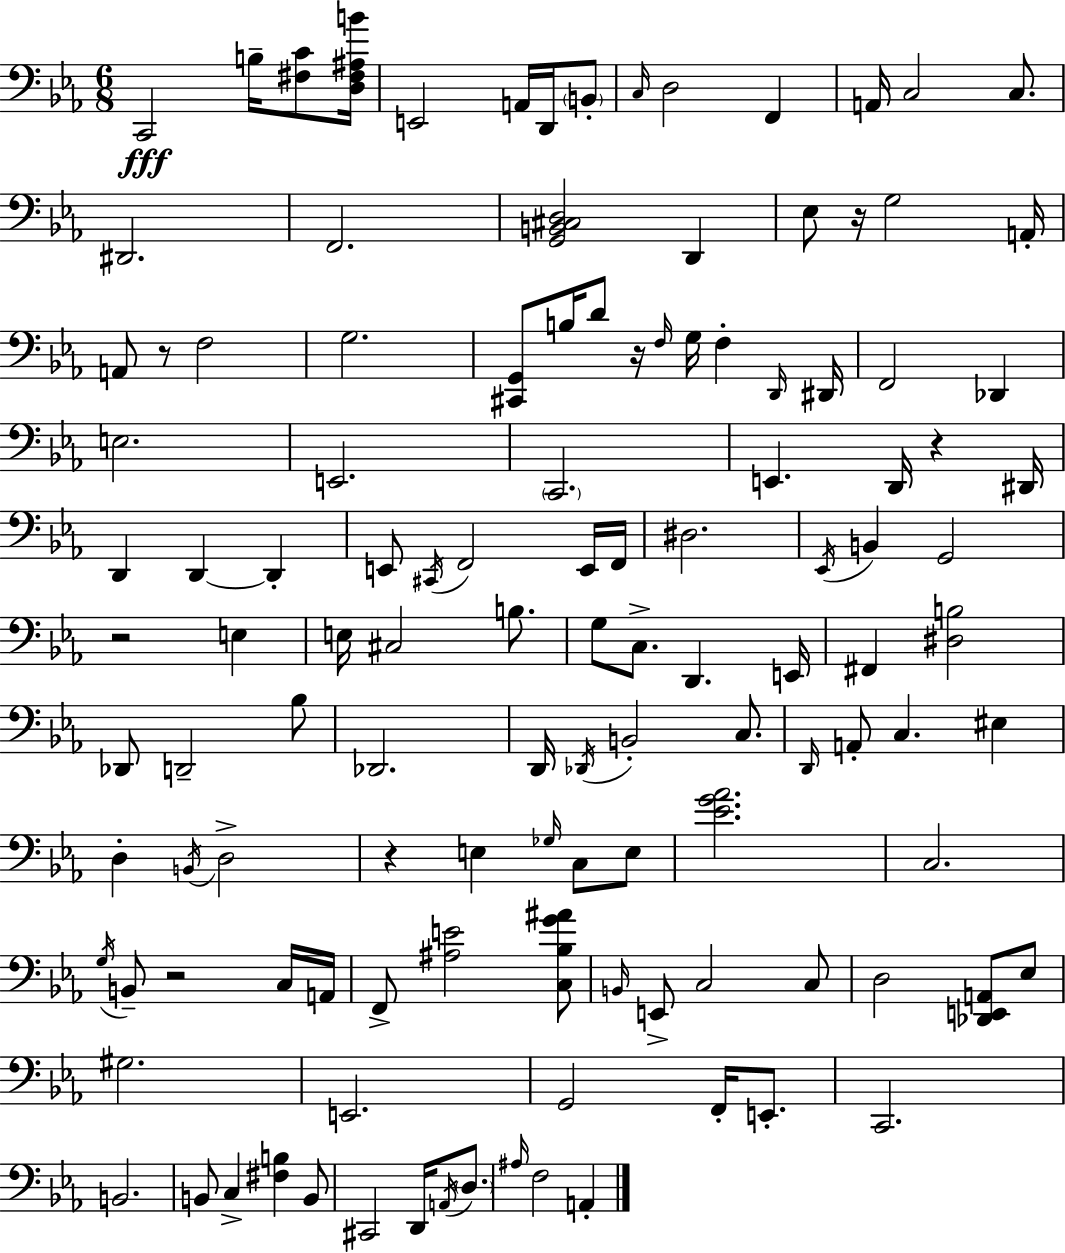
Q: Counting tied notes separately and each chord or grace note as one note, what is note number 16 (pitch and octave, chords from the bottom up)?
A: F2